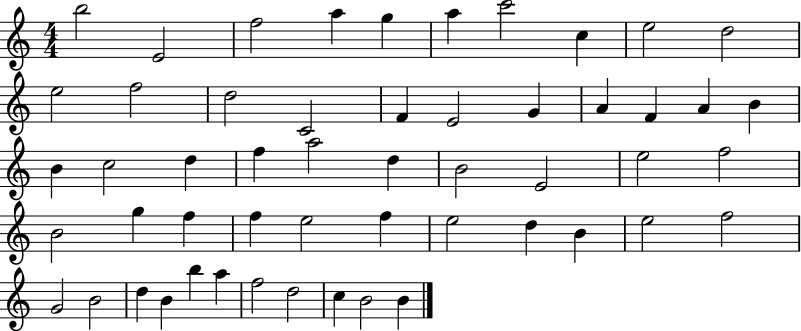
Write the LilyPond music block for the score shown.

{
  \clef treble
  \numericTimeSignature
  \time 4/4
  \key c \major
  b''2 e'2 | f''2 a''4 g''4 | a''4 c'''2 c''4 | e''2 d''2 | \break e''2 f''2 | d''2 c'2 | f'4 e'2 g'4 | a'4 f'4 a'4 b'4 | \break b'4 c''2 d''4 | f''4 a''2 d''4 | b'2 e'2 | e''2 f''2 | \break b'2 g''4 f''4 | f''4 e''2 f''4 | e''2 d''4 b'4 | e''2 f''2 | \break g'2 b'2 | d''4 b'4 b''4 a''4 | f''2 d''2 | c''4 b'2 b'4 | \break \bar "|."
}